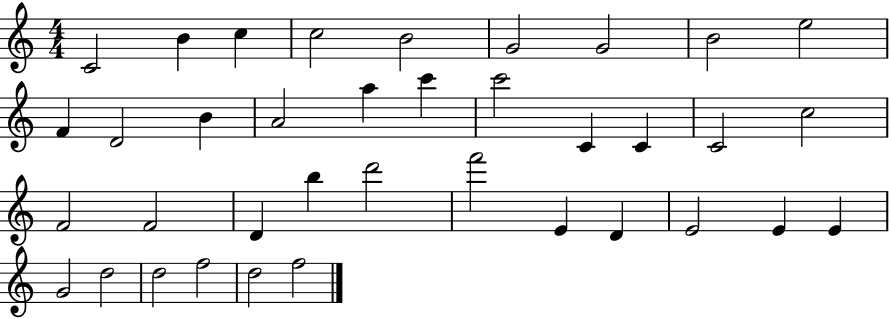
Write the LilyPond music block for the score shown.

{
  \clef treble
  \numericTimeSignature
  \time 4/4
  \key c \major
  c'2 b'4 c''4 | c''2 b'2 | g'2 g'2 | b'2 e''2 | \break f'4 d'2 b'4 | a'2 a''4 c'''4 | c'''2 c'4 c'4 | c'2 c''2 | \break f'2 f'2 | d'4 b''4 d'''2 | f'''2 e'4 d'4 | e'2 e'4 e'4 | \break g'2 d''2 | d''2 f''2 | d''2 f''2 | \bar "|."
}